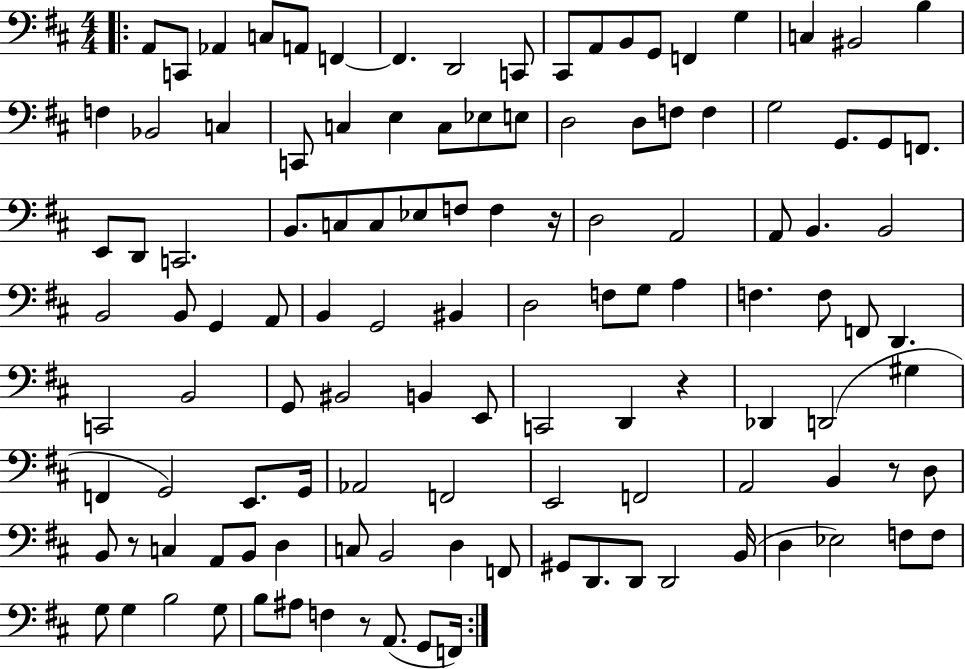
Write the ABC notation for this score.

X:1
T:
M:4/4
L:1/8
K:D clef=bass
|: A,, =C,, _A,,2 =C, =A,, =F,,2- | =F,,3 D,,4 =C,, | C,, A,, B,, G,, =F,,2 G,2 | =C,2 ^B,,4 =B,2 |
=F,2 _B,,4 =C,2 | =C,, =C,2 E,2 =C, _E, =E, | D,4 D, =F, =F,2 | G,4 G,,3/2 G,, =F,,3/2 |
E,, D,, =C,,6 | B,,3/2 =C, =C, _E, =F, =F,2 z/2 | D,4 A,,4 | A,, B,,3 B,,4 |
B,,4 B,, G,,2 A,, | B,,2 G,,4 ^B,,2 | D,4 =F, G, A,2 | =F,3 =F, =F,, D,,3 |
=C,,4 B,,4 | G,, ^B,,4 =B,,2 E,, | =C,,4 D,,2 z2 | _D,,2 (=D,,4 ^G,2 |
=F,,2 G,,4) E,,3/2 G,,/2 | _A,,4 =F,,4 | E,,4 =F,,4 | A,,4 B,,2 z D, |
B,, z =C,2 A,, B,, D,2 | =C, B,,4 D,2 =F,, | ^G,, D,,3/2 D,, D,,4 (B,,/2 | D,2 _E,4) =F, =F, |
G, G,2 B,4 G, | B, ^A, =F,2 z (=A,,3/2 G,, =F,,/2) :|